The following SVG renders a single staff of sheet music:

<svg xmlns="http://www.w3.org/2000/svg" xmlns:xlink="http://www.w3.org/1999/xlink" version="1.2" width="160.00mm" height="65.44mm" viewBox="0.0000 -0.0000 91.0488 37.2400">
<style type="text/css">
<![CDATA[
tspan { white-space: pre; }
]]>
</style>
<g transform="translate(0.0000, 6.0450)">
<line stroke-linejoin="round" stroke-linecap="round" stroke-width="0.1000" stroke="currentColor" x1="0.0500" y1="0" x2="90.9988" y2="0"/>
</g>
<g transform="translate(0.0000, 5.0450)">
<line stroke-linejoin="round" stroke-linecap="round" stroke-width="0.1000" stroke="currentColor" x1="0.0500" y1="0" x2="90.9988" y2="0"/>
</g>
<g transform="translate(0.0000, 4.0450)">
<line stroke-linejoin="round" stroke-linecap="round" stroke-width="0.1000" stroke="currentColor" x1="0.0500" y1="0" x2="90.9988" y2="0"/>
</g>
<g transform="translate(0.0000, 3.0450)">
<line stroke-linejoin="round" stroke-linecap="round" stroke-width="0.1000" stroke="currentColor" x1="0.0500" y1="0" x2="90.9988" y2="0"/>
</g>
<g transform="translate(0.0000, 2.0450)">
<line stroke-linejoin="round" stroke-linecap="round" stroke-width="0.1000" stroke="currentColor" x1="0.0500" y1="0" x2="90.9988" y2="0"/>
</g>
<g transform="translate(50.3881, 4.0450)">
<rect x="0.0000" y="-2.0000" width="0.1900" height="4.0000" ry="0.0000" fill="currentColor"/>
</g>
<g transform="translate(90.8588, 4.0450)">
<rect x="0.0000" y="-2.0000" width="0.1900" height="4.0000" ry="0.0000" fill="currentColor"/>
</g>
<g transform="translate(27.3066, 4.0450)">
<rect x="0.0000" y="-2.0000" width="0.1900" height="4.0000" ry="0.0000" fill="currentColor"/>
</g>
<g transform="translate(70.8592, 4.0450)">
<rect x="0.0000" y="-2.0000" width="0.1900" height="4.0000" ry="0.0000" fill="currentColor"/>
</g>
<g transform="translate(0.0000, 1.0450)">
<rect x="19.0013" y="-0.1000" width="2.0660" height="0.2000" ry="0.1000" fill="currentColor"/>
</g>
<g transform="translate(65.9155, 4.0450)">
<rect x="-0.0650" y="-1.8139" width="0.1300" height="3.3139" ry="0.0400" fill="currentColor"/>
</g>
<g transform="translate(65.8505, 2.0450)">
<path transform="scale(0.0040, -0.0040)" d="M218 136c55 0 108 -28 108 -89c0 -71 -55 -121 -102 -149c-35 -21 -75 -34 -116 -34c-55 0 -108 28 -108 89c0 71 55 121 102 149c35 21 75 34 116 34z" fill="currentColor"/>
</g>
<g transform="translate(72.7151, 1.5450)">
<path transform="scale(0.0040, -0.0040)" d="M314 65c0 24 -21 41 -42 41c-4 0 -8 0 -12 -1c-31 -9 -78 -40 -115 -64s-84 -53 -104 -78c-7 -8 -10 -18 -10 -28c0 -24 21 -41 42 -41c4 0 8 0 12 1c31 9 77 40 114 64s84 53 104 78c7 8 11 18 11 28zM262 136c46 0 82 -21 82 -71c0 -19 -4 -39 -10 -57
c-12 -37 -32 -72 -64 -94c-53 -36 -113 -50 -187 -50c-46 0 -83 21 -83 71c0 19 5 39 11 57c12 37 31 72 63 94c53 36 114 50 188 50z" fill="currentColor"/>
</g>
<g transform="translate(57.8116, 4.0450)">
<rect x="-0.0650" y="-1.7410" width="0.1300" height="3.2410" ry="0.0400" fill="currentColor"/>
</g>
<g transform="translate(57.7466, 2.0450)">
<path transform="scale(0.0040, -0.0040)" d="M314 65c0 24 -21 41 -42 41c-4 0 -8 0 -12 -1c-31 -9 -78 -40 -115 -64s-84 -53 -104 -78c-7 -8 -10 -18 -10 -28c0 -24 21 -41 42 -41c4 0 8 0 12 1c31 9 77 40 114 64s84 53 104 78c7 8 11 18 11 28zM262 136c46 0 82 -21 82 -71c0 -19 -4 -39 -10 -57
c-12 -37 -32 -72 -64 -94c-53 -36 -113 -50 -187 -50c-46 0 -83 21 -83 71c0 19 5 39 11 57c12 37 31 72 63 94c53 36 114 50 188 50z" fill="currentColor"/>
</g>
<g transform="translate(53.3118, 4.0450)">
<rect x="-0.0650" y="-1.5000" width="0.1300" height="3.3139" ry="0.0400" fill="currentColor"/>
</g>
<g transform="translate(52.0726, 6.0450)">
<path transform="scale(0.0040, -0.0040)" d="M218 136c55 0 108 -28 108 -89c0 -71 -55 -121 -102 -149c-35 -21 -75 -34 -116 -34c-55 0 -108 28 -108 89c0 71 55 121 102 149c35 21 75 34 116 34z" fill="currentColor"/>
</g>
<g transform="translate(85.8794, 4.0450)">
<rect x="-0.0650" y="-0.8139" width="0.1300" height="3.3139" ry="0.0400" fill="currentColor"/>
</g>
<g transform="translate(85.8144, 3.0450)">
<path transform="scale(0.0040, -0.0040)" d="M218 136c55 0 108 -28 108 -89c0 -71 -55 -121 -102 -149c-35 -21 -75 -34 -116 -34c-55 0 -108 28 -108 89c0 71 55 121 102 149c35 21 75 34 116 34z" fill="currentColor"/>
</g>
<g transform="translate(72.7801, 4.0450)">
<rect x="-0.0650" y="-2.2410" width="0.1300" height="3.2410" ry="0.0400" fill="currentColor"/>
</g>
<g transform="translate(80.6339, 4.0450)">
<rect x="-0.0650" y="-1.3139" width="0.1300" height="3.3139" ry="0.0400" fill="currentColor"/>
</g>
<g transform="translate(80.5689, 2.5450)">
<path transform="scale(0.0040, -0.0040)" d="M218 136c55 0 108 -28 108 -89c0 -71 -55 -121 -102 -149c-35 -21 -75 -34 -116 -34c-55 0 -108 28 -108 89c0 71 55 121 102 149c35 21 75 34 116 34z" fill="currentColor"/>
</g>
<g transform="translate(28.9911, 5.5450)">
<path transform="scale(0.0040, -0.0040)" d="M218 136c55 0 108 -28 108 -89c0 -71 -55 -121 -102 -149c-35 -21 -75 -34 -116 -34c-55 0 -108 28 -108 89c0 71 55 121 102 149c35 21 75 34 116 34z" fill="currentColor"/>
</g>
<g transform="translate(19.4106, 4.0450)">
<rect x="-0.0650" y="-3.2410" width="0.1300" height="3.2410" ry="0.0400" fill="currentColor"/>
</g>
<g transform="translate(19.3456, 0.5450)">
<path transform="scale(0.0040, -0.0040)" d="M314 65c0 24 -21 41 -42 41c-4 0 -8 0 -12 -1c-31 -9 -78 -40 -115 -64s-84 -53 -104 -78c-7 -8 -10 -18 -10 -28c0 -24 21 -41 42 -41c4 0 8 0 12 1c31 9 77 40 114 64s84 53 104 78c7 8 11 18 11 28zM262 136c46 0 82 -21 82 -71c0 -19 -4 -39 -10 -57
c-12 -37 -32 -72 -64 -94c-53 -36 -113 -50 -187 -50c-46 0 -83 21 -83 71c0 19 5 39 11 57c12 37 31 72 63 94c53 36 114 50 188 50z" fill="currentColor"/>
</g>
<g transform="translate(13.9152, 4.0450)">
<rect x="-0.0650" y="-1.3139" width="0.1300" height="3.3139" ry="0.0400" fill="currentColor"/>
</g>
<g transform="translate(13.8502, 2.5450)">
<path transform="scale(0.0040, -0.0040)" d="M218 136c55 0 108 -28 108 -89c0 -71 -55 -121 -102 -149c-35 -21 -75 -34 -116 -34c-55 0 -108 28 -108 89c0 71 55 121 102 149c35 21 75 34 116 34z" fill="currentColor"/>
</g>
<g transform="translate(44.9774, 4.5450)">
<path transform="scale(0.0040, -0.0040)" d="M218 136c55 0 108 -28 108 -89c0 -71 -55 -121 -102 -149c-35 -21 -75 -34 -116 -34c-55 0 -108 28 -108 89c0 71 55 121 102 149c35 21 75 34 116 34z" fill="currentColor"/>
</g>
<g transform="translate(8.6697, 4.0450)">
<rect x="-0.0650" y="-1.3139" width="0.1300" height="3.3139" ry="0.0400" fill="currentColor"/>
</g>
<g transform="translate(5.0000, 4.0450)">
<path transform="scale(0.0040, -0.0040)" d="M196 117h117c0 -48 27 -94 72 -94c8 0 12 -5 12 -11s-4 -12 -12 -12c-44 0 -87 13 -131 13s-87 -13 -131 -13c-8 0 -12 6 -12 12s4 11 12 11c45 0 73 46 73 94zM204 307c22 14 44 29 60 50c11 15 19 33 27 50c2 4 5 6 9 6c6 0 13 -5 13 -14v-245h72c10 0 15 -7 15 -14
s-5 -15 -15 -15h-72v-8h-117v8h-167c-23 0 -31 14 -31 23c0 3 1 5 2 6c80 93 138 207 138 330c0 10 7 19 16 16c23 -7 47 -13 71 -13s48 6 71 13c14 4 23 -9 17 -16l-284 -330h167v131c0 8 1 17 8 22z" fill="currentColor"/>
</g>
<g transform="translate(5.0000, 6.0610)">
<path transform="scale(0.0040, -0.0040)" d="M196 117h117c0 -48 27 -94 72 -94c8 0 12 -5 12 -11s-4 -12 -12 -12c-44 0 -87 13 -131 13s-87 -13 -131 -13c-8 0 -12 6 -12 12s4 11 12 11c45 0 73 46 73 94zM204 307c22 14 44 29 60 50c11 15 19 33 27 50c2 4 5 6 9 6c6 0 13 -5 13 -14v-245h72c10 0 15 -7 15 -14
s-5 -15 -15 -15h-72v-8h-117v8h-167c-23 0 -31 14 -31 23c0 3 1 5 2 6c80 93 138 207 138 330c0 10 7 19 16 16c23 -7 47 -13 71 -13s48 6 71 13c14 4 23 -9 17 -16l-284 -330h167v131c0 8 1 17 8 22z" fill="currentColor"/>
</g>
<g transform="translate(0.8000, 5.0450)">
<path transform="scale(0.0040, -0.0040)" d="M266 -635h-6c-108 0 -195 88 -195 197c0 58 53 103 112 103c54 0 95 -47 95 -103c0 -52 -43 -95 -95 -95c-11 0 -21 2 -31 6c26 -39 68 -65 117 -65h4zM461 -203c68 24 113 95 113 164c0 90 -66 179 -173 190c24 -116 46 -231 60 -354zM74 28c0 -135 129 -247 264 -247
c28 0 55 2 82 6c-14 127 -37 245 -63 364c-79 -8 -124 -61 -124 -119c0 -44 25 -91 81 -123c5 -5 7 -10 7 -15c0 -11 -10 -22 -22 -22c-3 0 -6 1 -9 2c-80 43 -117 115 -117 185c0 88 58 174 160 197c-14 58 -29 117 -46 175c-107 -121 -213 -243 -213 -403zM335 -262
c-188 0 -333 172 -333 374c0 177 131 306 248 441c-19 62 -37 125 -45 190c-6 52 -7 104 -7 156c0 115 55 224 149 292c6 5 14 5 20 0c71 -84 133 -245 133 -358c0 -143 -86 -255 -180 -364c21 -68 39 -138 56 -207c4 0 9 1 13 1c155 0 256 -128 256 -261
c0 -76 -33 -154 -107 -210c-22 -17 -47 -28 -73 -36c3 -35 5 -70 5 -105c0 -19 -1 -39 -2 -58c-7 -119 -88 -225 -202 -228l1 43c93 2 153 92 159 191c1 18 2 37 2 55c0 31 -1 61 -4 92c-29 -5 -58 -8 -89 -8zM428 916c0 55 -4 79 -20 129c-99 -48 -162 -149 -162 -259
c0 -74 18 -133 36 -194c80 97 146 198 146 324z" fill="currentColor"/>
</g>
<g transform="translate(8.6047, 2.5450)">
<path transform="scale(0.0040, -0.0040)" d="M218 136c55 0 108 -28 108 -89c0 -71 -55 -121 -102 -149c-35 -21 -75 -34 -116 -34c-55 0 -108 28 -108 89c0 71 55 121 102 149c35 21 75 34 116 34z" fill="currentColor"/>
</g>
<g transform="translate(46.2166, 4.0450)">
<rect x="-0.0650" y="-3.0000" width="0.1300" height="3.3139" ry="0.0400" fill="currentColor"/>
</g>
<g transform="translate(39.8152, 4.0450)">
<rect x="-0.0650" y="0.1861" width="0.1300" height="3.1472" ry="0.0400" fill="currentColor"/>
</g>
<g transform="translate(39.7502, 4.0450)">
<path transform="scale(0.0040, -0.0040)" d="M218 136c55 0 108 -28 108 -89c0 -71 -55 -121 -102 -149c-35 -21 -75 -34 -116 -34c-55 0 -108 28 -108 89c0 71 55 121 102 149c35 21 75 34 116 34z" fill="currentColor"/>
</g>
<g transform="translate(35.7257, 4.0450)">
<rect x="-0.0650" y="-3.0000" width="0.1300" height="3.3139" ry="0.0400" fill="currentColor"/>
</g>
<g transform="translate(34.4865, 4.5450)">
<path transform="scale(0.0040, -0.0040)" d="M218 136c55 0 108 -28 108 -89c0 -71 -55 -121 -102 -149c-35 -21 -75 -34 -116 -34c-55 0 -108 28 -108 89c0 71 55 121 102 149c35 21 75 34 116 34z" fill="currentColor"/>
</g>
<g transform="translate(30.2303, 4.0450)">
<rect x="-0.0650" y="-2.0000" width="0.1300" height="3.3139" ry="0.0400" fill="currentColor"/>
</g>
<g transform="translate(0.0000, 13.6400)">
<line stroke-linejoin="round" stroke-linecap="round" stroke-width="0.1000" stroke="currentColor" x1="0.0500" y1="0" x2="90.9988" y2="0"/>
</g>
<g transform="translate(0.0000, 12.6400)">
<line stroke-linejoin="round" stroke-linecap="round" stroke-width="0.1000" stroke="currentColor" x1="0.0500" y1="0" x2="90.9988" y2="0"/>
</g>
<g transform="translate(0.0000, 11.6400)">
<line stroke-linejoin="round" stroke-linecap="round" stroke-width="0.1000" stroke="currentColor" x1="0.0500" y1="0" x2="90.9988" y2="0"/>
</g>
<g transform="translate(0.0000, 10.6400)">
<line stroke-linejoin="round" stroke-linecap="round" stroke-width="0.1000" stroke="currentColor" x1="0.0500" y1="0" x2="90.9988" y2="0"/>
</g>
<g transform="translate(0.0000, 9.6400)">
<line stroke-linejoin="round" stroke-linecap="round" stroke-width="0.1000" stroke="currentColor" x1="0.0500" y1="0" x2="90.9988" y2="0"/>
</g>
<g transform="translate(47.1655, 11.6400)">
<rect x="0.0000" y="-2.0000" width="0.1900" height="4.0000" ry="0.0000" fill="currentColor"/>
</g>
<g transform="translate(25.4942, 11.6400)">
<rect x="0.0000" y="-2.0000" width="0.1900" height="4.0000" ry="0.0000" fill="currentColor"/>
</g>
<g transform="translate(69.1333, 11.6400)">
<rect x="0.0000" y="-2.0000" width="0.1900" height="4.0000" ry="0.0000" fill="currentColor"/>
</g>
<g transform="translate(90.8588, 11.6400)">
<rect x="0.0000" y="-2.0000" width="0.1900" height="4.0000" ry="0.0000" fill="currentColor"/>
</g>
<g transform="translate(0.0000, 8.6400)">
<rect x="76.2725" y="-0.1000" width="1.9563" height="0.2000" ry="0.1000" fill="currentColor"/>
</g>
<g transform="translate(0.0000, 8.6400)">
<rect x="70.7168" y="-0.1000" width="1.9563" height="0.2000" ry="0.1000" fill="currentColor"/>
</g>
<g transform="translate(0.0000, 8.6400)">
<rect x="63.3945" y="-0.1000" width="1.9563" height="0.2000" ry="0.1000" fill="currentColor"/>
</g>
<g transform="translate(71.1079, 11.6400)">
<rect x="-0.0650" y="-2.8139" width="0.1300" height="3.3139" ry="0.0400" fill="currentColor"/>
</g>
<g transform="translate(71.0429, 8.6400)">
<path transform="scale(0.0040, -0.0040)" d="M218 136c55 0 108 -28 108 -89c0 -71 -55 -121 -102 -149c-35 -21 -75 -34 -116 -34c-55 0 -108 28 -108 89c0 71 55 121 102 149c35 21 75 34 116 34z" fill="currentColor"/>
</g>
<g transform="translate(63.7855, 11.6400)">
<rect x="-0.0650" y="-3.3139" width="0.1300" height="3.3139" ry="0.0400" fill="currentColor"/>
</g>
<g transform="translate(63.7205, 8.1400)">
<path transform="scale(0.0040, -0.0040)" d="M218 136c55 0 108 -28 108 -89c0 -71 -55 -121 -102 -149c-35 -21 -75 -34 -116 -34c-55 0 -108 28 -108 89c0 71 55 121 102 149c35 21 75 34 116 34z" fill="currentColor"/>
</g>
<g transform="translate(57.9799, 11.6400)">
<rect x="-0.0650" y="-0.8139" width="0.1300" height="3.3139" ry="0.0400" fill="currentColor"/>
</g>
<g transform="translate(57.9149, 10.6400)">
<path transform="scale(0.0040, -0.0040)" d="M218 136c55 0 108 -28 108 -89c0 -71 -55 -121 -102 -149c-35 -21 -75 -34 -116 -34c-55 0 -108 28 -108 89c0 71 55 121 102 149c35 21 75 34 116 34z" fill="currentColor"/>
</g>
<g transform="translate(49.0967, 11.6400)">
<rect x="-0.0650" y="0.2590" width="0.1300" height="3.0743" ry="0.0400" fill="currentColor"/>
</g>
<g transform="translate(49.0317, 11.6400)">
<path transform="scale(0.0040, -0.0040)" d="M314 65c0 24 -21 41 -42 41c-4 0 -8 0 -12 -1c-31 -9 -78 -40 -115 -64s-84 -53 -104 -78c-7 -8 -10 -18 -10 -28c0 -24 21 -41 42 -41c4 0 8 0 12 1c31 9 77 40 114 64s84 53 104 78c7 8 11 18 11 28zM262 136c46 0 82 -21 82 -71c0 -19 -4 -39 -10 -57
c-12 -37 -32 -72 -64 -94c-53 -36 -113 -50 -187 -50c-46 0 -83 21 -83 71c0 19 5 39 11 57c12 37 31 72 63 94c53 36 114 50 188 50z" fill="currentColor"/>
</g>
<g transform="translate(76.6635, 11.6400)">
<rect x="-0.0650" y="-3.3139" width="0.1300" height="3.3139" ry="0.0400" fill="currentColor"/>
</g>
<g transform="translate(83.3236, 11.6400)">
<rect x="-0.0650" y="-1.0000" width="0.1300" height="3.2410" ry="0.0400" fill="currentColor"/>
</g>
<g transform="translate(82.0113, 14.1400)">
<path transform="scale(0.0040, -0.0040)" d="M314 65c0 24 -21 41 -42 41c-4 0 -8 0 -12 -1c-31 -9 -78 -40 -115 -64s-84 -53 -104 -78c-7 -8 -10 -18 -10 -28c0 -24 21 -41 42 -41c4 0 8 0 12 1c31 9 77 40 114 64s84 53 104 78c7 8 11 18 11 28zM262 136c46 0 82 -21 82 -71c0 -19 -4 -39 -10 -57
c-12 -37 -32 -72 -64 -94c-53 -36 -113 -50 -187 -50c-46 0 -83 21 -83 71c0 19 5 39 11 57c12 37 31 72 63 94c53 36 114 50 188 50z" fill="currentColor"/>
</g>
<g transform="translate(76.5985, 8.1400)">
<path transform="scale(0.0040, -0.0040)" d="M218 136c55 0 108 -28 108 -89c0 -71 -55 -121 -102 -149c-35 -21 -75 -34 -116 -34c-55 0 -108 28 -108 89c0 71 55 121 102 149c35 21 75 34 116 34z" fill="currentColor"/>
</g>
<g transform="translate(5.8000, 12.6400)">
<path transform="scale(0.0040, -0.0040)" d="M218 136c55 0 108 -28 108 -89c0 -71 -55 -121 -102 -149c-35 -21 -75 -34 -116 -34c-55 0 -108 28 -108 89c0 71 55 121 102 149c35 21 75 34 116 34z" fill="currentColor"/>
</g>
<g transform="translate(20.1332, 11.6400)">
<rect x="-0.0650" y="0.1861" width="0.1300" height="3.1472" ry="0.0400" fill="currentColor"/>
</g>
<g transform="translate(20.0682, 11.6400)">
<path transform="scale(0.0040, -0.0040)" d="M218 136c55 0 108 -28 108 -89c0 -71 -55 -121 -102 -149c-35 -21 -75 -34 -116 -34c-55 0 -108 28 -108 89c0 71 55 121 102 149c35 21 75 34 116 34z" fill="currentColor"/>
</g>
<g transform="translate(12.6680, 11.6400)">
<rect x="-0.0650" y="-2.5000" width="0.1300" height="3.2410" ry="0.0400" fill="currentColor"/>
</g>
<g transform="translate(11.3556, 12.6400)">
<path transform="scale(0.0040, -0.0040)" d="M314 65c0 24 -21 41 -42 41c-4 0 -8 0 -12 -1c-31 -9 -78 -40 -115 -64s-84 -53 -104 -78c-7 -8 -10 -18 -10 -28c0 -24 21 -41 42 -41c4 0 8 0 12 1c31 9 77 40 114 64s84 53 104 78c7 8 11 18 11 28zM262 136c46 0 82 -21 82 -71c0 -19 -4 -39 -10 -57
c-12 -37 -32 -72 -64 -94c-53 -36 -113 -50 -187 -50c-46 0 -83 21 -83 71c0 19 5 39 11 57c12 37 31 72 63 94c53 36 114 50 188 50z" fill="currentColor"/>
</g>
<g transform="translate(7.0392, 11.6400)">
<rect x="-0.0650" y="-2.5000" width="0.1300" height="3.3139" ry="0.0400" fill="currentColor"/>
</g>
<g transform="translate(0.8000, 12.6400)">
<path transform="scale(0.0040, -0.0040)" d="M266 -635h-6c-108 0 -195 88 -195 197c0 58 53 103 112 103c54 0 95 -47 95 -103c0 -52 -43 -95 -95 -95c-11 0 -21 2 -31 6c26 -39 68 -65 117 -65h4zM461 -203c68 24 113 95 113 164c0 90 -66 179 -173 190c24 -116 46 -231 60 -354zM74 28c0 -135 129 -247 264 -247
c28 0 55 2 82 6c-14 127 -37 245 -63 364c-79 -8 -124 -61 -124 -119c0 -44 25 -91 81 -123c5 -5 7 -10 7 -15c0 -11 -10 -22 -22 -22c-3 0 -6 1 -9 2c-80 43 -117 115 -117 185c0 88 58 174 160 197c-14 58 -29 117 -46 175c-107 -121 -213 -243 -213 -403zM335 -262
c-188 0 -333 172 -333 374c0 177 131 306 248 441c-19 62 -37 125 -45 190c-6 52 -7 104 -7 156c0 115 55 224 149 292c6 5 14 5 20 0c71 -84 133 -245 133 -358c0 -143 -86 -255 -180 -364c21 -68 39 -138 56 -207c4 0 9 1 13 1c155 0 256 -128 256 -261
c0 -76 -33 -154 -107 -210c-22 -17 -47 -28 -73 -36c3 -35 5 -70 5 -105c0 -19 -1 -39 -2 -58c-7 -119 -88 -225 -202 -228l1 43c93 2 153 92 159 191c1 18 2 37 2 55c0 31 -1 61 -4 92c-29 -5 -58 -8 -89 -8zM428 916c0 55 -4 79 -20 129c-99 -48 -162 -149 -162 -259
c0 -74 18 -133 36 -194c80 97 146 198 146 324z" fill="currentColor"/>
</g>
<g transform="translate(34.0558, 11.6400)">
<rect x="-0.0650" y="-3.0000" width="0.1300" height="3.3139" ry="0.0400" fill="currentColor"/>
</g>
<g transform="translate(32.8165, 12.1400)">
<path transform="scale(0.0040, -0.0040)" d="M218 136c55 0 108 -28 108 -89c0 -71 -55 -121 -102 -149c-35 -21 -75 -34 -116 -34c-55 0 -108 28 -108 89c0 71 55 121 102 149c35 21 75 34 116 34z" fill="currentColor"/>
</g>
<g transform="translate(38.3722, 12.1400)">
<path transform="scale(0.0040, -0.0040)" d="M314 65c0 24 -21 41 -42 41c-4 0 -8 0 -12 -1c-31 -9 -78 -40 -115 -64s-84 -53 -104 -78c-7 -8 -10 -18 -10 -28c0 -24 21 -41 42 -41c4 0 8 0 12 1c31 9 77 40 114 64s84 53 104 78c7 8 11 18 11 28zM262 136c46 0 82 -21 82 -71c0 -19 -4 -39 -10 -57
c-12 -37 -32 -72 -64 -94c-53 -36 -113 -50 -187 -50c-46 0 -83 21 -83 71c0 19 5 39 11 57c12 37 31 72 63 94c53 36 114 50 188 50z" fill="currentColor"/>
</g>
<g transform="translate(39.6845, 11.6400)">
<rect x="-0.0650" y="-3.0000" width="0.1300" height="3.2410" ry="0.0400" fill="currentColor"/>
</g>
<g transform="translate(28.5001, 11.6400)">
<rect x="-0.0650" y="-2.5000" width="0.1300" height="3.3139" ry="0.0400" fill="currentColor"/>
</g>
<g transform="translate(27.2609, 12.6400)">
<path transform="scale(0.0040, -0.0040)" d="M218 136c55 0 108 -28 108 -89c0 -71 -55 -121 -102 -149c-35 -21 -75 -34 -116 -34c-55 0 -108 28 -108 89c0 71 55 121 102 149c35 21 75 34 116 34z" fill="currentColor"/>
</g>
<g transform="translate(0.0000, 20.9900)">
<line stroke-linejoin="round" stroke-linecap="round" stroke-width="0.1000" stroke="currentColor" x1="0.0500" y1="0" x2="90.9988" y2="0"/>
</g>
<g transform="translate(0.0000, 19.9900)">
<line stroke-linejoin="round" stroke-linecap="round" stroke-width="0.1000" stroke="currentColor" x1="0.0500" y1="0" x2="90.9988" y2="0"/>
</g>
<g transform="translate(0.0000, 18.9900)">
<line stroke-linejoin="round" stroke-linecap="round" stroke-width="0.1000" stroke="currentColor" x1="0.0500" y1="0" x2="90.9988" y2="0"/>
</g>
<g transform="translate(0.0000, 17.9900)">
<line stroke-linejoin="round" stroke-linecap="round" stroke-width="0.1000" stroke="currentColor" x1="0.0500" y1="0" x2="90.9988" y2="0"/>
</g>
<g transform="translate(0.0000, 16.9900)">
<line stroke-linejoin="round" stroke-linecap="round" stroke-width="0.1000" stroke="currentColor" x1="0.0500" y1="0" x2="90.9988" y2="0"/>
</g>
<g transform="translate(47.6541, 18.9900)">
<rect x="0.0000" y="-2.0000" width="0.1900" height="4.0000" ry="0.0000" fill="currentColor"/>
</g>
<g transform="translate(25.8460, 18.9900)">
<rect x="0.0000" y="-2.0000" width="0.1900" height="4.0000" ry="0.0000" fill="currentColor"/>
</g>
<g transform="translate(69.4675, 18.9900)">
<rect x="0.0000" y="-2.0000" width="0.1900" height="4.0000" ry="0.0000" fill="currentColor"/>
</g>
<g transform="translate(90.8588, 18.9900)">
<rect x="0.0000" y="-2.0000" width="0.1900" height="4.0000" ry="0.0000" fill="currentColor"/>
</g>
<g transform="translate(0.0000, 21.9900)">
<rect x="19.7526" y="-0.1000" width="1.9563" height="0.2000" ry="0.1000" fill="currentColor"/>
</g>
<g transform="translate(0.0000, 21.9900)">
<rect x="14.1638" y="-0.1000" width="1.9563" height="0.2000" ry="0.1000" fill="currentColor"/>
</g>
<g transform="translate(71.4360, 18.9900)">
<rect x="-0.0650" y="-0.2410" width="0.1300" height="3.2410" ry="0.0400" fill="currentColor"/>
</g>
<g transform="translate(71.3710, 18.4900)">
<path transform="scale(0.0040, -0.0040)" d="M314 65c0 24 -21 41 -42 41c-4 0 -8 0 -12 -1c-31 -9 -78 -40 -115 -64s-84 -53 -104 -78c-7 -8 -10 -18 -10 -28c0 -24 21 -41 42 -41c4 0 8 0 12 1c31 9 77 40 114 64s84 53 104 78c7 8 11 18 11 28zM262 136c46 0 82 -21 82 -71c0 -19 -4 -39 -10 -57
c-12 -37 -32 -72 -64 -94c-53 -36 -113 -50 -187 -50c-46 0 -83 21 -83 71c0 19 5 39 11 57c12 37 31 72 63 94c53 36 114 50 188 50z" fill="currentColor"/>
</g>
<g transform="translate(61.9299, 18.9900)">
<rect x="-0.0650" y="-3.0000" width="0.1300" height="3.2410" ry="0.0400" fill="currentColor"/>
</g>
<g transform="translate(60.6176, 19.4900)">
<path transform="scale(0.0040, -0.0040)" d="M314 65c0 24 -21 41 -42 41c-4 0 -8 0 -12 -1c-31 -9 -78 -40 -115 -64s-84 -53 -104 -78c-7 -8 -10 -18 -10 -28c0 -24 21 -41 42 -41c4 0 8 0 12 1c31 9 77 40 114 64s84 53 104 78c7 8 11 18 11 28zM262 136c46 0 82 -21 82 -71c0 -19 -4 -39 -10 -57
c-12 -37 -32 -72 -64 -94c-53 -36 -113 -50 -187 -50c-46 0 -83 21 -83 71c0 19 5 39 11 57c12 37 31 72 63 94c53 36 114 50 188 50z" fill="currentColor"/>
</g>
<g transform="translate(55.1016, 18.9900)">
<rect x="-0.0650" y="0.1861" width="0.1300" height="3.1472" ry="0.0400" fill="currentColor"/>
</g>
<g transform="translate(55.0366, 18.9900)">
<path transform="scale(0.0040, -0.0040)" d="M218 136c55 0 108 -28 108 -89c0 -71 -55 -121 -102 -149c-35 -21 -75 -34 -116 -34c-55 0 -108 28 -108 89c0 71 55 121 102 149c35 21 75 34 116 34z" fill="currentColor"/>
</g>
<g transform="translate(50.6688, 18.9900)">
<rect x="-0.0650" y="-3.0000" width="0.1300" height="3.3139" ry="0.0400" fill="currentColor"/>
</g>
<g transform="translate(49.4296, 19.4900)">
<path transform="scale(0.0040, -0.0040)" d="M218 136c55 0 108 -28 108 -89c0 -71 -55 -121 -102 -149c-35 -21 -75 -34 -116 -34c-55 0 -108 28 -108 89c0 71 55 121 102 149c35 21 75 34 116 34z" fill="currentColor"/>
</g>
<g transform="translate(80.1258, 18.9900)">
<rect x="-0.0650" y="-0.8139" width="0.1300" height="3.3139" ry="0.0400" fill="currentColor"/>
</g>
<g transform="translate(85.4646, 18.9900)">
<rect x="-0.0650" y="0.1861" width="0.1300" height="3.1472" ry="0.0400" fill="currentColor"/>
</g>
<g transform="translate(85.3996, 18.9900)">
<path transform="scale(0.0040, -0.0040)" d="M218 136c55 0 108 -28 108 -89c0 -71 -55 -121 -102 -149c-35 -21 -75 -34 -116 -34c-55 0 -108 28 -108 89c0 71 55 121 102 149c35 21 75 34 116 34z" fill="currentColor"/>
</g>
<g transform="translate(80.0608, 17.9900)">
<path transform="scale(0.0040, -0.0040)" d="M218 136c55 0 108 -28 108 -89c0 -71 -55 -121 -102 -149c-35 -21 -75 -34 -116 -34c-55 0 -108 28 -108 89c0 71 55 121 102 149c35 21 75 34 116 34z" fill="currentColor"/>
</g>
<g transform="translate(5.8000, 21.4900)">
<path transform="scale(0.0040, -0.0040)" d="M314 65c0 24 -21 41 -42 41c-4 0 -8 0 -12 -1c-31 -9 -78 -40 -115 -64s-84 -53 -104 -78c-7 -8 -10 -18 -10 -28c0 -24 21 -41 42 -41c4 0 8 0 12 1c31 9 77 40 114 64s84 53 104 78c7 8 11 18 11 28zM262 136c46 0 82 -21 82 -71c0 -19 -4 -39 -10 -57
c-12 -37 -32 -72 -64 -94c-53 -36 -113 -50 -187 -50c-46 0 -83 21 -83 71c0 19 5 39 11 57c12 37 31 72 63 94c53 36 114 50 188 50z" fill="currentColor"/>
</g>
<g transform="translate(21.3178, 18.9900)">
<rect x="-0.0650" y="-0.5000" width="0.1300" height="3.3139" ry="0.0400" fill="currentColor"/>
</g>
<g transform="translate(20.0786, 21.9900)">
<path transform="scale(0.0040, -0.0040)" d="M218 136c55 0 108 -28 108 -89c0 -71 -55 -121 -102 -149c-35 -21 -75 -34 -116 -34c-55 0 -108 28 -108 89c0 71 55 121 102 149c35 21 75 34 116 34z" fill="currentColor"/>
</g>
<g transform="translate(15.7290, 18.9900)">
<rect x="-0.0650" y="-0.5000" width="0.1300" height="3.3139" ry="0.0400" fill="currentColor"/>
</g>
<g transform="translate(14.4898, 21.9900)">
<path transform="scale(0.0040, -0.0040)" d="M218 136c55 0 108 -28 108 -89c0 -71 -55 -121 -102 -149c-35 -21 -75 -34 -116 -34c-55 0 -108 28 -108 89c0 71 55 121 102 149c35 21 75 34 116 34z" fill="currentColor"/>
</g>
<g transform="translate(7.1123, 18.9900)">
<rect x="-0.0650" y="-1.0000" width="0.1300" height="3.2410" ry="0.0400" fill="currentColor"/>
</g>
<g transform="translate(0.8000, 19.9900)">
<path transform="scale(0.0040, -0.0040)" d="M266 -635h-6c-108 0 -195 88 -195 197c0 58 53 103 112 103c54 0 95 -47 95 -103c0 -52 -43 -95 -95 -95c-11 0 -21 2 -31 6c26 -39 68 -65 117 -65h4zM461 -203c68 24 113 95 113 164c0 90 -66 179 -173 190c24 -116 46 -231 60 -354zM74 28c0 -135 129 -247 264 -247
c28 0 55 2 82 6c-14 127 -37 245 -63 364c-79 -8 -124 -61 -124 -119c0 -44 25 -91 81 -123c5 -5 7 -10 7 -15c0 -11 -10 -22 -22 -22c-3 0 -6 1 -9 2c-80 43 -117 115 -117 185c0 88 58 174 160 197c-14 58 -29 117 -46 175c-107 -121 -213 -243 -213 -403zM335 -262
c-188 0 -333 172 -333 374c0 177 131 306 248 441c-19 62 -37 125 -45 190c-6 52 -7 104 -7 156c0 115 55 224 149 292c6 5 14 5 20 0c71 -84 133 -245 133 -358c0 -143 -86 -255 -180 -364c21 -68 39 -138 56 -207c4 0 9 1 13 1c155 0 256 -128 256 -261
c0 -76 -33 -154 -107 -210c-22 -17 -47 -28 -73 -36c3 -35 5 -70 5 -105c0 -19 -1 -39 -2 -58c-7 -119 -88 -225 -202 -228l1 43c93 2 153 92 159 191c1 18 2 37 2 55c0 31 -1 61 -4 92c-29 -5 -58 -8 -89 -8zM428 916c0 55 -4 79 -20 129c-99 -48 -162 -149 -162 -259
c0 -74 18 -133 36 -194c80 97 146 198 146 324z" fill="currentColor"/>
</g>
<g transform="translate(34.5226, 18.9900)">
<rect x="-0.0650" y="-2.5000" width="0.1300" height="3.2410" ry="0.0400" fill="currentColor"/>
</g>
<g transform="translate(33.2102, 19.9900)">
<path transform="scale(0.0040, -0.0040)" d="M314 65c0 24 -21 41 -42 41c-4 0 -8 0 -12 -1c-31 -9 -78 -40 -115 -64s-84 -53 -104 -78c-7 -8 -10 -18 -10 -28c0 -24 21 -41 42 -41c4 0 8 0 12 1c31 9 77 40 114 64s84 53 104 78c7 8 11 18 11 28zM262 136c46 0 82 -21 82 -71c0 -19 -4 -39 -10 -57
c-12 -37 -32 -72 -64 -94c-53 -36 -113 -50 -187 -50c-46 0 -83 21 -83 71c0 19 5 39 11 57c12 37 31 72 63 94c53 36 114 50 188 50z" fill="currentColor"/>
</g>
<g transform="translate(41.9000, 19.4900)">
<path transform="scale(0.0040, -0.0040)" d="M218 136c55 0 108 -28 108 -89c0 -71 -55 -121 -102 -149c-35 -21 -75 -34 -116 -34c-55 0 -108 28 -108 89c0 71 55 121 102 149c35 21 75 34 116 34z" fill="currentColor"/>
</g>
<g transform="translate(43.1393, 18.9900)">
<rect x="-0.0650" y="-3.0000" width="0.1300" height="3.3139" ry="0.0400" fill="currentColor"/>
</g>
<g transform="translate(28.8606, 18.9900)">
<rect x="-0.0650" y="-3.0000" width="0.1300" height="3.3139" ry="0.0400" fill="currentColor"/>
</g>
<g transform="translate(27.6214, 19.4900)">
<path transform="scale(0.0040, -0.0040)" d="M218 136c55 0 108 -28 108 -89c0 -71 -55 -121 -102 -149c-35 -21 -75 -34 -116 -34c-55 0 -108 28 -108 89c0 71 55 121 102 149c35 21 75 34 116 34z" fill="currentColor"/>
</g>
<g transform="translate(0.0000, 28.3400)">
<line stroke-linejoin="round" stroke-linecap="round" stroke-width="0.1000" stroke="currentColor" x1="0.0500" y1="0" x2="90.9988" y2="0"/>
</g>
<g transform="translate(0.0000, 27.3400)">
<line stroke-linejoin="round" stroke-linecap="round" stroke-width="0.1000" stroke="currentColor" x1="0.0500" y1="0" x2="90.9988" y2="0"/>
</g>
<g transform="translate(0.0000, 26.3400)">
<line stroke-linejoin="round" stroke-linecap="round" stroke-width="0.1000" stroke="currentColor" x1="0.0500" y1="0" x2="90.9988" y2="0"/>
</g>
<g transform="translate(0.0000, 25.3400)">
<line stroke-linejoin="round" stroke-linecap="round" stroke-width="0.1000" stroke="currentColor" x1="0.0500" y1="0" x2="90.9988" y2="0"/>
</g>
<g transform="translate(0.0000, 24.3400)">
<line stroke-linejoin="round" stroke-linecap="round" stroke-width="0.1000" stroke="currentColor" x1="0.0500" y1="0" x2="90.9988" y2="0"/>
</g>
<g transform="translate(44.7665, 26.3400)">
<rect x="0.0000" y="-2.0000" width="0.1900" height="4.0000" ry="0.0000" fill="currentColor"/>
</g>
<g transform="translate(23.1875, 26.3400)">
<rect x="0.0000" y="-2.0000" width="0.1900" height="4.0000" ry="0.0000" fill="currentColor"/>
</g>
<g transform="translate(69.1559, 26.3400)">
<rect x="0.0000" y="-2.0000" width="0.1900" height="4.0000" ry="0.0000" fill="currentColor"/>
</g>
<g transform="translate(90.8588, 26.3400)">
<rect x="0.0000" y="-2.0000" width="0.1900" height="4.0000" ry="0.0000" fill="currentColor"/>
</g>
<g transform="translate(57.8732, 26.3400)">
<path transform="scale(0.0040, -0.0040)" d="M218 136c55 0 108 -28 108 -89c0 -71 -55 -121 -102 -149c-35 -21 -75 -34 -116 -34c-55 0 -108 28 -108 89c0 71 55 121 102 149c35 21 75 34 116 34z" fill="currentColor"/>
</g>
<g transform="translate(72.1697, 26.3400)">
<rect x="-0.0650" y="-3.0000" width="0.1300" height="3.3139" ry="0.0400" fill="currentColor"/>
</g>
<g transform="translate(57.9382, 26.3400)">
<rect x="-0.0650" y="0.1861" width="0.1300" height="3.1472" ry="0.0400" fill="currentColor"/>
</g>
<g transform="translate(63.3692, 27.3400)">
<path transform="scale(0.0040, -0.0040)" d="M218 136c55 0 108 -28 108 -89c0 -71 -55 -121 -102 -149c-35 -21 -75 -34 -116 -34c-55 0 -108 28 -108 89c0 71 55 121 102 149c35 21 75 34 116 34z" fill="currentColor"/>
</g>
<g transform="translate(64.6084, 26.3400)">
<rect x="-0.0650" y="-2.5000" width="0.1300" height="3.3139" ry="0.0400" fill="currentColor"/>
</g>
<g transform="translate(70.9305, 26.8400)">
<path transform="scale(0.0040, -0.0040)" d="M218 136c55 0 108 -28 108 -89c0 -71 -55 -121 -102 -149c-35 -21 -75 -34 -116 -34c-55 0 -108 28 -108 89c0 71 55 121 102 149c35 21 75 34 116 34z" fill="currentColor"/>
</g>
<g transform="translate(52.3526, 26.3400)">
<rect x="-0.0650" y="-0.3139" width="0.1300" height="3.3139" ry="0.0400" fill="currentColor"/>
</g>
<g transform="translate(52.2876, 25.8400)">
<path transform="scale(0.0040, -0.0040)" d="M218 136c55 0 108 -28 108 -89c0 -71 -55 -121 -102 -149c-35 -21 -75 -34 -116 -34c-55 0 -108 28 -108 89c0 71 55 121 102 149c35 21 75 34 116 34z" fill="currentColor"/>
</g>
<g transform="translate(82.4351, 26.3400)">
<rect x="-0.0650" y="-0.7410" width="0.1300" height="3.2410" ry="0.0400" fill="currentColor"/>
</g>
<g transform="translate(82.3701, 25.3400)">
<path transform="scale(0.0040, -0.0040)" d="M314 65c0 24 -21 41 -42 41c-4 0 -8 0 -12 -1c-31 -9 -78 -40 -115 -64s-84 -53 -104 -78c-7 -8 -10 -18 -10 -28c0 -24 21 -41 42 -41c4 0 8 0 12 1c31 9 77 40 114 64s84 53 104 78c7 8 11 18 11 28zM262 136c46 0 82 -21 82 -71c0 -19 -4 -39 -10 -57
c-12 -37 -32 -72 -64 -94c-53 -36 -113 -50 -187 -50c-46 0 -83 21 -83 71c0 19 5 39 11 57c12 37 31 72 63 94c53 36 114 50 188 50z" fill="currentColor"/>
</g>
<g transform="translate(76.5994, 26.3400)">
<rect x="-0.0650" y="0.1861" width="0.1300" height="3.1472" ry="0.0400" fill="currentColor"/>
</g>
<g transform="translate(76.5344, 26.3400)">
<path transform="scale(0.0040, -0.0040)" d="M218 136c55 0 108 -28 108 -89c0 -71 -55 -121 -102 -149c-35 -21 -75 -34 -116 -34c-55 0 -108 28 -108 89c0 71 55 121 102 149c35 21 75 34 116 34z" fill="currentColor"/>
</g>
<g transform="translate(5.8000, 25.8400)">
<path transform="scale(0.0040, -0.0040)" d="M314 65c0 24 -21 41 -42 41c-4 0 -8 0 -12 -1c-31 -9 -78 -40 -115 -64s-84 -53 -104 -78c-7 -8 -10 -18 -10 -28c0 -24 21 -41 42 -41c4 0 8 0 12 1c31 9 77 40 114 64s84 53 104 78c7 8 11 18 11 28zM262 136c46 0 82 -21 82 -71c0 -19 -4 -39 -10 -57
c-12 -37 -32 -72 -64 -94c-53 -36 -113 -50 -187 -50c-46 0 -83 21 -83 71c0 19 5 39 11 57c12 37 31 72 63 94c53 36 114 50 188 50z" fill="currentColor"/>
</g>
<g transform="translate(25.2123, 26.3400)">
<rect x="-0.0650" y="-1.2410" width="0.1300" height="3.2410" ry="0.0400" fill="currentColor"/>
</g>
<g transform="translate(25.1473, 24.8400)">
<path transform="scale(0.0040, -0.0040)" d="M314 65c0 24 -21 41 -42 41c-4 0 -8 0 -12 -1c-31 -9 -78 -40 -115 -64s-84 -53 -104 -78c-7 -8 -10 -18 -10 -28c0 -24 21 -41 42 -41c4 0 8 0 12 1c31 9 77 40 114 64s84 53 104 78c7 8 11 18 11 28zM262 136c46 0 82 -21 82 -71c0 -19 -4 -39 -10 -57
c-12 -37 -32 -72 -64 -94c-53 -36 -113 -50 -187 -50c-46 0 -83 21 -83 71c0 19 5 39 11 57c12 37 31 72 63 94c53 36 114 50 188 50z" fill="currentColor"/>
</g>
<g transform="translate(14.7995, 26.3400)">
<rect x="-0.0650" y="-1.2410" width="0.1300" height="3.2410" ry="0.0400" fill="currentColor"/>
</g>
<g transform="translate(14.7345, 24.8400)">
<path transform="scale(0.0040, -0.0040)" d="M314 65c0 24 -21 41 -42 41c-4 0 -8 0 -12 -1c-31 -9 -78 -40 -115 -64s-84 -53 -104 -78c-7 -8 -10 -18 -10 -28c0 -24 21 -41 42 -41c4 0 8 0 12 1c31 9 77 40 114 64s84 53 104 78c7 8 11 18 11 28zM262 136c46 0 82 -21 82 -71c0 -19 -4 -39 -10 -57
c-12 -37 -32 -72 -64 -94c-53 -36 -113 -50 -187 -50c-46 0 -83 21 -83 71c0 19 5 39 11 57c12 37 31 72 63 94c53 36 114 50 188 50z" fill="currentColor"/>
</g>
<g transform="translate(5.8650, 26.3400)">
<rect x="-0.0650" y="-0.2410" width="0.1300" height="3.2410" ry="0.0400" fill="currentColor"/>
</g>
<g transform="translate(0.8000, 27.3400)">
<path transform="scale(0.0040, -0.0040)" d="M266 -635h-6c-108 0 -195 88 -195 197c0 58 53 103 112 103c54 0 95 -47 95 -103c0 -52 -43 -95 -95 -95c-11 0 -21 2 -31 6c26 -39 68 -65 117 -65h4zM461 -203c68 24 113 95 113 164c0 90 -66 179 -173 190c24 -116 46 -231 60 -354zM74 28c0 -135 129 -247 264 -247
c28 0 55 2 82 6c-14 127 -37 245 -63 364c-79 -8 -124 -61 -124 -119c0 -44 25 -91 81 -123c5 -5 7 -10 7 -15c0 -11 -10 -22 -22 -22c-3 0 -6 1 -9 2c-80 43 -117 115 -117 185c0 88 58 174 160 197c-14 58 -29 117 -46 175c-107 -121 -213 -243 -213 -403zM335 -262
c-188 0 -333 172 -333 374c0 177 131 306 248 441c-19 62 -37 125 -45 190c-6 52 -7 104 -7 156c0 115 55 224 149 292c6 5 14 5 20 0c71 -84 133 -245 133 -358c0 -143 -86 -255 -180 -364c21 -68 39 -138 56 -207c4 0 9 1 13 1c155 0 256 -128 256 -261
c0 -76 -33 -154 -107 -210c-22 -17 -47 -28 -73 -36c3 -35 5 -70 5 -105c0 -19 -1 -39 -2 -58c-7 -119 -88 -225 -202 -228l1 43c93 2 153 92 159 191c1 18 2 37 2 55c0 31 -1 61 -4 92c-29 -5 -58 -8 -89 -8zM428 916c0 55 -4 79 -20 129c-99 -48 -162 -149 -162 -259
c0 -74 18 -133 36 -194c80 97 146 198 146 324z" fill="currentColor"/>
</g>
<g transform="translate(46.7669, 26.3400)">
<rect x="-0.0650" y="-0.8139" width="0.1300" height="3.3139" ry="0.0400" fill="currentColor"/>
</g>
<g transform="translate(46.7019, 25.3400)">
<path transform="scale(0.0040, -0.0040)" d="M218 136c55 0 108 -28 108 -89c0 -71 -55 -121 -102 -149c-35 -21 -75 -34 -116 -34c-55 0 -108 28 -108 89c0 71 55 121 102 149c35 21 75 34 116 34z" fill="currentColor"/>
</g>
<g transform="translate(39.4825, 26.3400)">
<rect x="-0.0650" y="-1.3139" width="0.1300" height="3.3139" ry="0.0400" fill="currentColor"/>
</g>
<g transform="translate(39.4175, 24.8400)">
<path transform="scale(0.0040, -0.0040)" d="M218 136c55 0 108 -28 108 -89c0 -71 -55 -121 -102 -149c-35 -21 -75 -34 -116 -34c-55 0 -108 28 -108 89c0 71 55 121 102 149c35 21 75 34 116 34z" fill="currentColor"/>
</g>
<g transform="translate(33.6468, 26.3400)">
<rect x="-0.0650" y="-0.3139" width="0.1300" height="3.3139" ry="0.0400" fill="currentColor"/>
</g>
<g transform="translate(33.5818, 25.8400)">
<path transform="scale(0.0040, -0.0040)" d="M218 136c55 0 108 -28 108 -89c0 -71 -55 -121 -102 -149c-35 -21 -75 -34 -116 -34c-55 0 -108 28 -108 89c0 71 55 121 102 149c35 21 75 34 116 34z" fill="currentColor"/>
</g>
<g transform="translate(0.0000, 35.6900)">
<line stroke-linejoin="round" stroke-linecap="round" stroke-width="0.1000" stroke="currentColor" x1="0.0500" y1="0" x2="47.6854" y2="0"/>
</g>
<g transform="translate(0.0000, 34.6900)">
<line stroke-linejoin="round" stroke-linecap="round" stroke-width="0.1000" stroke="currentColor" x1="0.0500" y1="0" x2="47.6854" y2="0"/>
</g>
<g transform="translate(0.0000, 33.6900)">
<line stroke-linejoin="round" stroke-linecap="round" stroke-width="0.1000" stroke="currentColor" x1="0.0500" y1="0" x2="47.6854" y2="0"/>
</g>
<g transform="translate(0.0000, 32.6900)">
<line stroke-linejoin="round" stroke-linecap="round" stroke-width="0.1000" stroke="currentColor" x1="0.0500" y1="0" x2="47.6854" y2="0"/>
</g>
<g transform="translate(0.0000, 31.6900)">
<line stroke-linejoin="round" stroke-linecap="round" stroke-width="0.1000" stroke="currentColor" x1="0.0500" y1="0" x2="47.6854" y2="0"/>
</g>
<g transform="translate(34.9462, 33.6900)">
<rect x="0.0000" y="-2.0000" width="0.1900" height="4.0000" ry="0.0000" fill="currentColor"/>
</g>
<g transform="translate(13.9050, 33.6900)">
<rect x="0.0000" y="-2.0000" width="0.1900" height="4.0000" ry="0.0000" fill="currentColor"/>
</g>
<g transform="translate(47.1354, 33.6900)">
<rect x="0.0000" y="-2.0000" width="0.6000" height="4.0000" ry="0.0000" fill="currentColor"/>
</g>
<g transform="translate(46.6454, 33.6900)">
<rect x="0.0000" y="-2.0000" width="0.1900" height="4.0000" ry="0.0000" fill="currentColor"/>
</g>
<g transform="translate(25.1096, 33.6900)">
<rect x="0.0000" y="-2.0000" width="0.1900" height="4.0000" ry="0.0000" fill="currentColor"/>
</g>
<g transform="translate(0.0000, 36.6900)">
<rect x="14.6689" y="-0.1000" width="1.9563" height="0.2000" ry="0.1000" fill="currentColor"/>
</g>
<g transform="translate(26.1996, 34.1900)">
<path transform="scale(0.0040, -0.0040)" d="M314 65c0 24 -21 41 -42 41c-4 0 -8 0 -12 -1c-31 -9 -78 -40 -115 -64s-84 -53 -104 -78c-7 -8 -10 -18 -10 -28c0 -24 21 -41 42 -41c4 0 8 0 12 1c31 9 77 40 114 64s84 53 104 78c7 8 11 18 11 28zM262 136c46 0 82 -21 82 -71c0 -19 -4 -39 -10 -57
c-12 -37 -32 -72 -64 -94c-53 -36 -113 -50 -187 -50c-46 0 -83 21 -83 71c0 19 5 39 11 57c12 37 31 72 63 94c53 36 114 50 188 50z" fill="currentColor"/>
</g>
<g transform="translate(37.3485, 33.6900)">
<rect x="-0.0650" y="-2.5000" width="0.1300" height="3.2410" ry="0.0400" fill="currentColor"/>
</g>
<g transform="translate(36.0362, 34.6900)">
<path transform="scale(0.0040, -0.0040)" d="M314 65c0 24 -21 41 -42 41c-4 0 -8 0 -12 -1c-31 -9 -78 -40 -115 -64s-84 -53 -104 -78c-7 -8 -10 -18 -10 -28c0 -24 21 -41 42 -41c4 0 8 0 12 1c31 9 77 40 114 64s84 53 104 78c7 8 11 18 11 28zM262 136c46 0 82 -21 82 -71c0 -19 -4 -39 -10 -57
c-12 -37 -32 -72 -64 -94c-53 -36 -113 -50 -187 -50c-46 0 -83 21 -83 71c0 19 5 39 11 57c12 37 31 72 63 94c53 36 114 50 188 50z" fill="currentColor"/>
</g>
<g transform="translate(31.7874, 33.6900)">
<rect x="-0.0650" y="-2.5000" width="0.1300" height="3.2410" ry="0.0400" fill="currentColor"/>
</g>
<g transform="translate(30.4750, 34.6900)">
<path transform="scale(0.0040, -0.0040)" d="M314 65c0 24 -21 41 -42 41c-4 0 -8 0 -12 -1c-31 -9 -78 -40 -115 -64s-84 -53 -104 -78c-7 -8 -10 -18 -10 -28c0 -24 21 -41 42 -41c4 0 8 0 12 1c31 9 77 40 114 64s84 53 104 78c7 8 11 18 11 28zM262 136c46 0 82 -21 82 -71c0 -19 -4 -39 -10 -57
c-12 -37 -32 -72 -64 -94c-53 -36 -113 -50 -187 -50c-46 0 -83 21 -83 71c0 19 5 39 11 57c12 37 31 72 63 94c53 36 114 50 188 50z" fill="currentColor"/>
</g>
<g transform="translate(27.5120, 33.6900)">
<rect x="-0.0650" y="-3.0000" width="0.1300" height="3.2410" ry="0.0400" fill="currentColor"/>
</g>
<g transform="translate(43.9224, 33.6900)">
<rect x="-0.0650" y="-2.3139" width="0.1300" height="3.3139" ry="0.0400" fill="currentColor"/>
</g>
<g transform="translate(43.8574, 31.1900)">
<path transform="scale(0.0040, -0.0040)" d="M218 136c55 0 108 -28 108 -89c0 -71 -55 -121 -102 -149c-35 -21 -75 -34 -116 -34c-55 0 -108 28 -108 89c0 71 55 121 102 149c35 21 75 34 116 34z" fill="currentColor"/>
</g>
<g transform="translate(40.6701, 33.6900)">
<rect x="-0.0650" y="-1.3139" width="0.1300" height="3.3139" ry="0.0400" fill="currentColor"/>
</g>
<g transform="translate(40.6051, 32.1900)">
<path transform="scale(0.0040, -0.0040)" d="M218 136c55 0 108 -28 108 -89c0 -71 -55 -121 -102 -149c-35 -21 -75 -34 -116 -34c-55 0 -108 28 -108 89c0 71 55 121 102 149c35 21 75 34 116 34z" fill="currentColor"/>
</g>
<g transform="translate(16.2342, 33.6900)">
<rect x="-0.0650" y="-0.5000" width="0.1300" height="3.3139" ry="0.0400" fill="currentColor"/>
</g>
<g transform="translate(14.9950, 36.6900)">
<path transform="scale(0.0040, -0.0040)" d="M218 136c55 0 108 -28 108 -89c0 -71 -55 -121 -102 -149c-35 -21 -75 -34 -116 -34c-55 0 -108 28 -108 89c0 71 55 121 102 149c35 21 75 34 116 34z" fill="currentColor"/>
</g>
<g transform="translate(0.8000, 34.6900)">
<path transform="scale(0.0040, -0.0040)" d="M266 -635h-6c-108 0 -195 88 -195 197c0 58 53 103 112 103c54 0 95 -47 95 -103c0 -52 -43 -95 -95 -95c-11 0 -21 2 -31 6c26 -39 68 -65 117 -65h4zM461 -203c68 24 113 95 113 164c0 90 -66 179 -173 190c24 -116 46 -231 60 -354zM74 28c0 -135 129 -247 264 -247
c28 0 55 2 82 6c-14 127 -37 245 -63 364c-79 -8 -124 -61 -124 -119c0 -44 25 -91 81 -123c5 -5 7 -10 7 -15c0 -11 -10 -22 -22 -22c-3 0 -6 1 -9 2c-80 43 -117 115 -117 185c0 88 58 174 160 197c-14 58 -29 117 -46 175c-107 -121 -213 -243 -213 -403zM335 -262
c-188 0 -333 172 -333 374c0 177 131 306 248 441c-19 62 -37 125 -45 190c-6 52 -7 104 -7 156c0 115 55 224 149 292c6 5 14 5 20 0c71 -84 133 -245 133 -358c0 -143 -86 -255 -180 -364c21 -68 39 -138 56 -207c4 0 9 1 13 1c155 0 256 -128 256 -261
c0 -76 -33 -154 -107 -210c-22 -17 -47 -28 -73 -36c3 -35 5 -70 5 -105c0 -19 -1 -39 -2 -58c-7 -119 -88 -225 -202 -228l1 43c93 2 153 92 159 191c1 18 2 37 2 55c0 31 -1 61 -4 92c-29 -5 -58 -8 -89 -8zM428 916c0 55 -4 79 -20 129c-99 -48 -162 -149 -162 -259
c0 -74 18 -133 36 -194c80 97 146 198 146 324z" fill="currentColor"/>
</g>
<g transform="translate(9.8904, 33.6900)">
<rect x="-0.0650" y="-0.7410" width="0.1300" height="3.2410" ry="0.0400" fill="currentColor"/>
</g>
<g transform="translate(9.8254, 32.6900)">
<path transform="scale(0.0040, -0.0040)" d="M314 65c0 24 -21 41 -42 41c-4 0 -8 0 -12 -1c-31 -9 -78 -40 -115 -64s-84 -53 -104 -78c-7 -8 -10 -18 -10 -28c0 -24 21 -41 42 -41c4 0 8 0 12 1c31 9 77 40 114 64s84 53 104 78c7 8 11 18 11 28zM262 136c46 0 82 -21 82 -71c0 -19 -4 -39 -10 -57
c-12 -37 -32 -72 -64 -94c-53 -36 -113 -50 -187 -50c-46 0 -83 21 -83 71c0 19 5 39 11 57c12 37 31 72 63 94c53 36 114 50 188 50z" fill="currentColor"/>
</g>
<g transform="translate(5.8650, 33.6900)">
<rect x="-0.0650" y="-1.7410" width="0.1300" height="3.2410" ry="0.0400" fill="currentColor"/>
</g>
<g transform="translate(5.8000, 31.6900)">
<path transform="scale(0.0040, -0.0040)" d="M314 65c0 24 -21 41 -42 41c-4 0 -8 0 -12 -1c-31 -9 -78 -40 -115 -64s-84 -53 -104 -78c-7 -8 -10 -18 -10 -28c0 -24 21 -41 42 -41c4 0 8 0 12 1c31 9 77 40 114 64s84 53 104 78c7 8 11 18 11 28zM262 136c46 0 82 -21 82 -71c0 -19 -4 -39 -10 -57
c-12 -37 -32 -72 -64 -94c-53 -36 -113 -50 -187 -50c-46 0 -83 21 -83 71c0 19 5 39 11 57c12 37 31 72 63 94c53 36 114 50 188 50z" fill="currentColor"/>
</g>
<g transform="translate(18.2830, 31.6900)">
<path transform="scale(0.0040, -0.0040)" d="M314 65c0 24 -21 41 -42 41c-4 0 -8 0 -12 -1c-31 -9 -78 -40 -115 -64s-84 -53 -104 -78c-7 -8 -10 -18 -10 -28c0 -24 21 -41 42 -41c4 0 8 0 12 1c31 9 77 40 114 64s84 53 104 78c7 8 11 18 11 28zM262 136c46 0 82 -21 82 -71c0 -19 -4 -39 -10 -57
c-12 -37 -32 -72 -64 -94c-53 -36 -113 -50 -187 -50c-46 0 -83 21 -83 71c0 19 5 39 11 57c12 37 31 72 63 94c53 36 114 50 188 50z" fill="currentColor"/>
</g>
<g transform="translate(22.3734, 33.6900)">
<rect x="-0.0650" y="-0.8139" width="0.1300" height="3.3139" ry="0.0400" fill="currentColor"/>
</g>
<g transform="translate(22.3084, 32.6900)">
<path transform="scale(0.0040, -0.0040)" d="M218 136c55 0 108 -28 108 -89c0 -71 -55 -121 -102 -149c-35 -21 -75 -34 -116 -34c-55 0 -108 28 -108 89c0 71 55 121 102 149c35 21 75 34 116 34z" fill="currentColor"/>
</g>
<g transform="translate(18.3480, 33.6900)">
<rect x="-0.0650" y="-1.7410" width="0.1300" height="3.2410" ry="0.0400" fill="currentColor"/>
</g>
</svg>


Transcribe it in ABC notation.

X:1
T:
M:4/4
L:1/8
K:C
e2 e2 b4 | F2 A2 B2 A2 | E2 f4 f2 | g4 e2 d2 |
G2 G4 B2 | G2 A2 A4 | B4 d2 b2 | a2 b2 D4 |
D4 C2 C2 | A2 G4 A2 | A2 B2 A4 | c4 d2 B2 |
c4 e4 | e4 c2 e2 | d2 c2 B2 G2 | A2 B2 d4 |
f4 d4 | C2 f4 d2 | A4 G4 | G4 e2 g2 |]